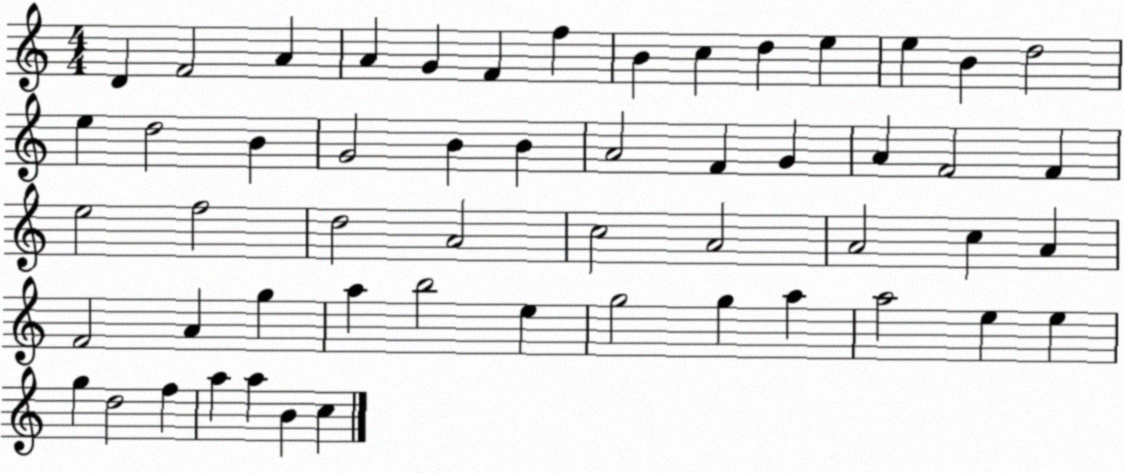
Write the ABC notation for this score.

X:1
T:
M:4/4
L:1/8
K:C
D2 F4 A2 | A2 G2 F2 f2 | B2 c2 d2 e2 | e2 B2 d4 |
e2 d4 B2 | G4 B2 B2 | A4 F2 G2 | A2 F4 F2 |
e4 f4 | d4 A4 | c4 A4 | A4 c2 A2 |
F4 A2 g2 | a2 b4 e2 | g4 g2 a2 | a4 e2 e2 |
g2 d4 f2 | a2 a2 B2 c2 |]